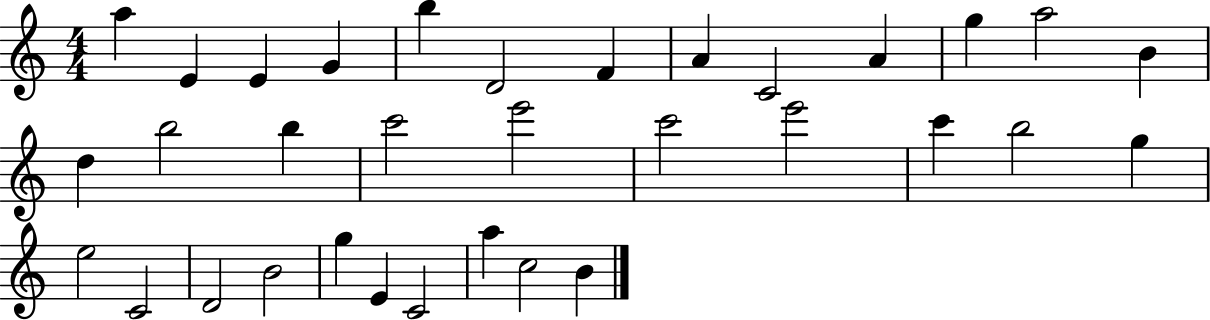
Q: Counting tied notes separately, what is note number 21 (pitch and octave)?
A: C6